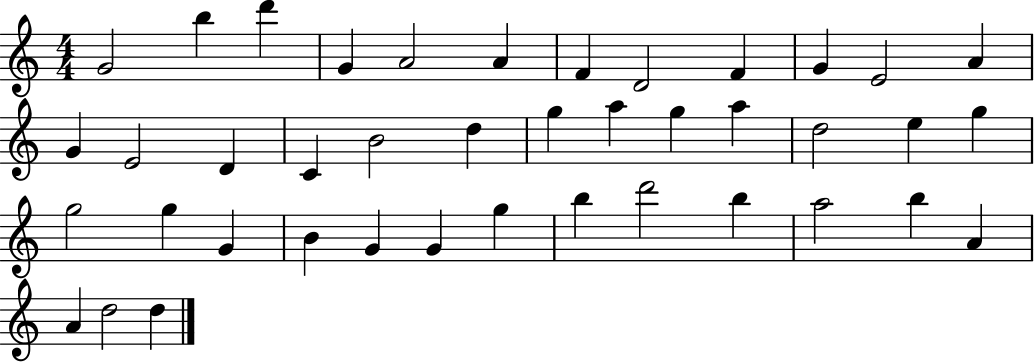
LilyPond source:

{
  \clef treble
  \numericTimeSignature
  \time 4/4
  \key c \major
  g'2 b''4 d'''4 | g'4 a'2 a'4 | f'4 d'2 f'4 | g'4 e'2 a'4 | \break g'4 e'2 d'4 | c'4 b'2 d''4 | g''4 a''4 g''4 a''4 | d''2 e''4 g''4 | \break g''2 g''4 g'4 | b'4 g'4 g'4 g''4 | b''4 d'''2 b''4 | a''2 b''4 a'4 | \break a'4 d''2 d''4 | \bar "|."
}